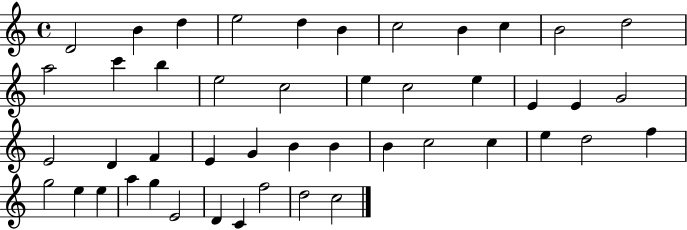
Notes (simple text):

D4/h B4/q D5/q E5/h D5/q B4/q C5/h B4/q C5/q B4/h D5/h A5/h C6/q B5/q E5/h C5/h E5/q C5/h E5/q E4/q E4/q G4/h E4/h D4/q F4/q E4/q G4/q B4/q B4/q B4/q C5/h C5/q E5/q D5/h F5/q G5/h E5/q E5/q A5/q G5/q E4/h D4/q C4/q F5/h D5/h C5/h